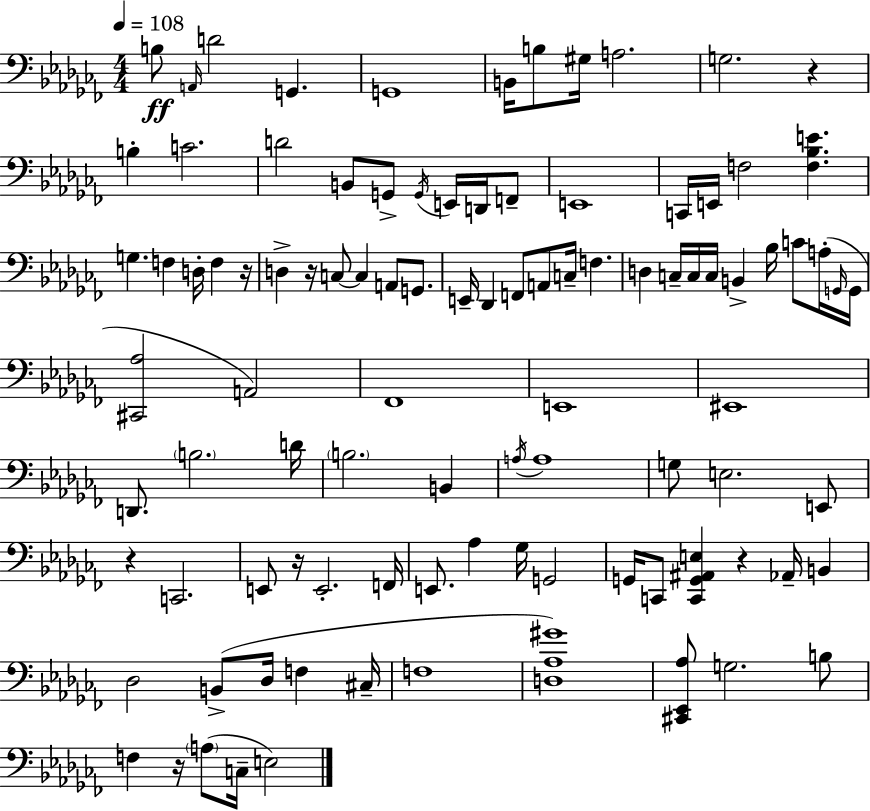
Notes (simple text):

B3/e {A2/s} D4/h G2/q. G2/w B2/s B3/e G#3/s A3/h. G3/h. R/q B3/q C4/h. D4/h B2/e G2/e {G2/s} E2/s D2/s F2/e E2/w C2/s E2/s F3/h [F3,Bb3,E4]/q. G3/q. F3/q D3/s F3/q R/s D3/q R/s C3/e C3/q A2/e G2/e. E2/s Db2/q F2/e A2/e C3/s F3/q. D3/q C3/s C3/s C3/s B2/q Bb3/s C4/e A3/s {G2/s} G2/s [C#2,Ab3]/h A2/h Fb2/w E2/w E#2/w D2/e. B3/h. D4/s B3/h. B2/q {A3/s} A3/w G3/e E3/h. E2/e R/q C2/h. E2/e R/s E2/h. F2/s E2/e. Ab3/q Gb3/s G2/h G2/s C2/e [C2,G2,A#2,E3]/q R/q Ab2/s B2/q Db3/h B2/e Db3/s F3/q C#3/s F3/w [D3,Ab3,G#4]/w [C#2,Eb2,Ab3]/e G3/h. B3/e F3/q R/s A3/e C3/s E3/h